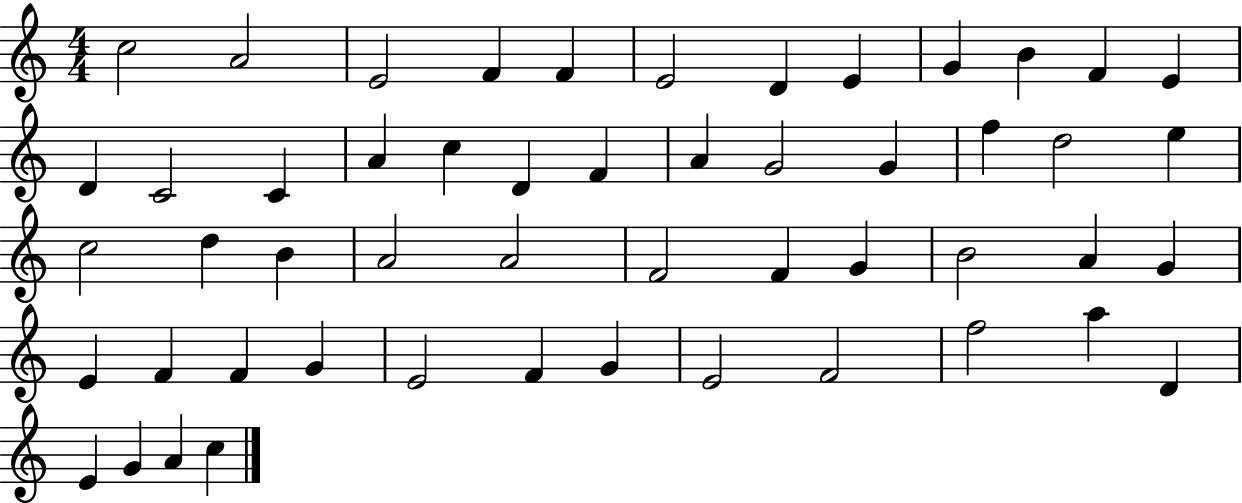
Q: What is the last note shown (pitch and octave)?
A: C5